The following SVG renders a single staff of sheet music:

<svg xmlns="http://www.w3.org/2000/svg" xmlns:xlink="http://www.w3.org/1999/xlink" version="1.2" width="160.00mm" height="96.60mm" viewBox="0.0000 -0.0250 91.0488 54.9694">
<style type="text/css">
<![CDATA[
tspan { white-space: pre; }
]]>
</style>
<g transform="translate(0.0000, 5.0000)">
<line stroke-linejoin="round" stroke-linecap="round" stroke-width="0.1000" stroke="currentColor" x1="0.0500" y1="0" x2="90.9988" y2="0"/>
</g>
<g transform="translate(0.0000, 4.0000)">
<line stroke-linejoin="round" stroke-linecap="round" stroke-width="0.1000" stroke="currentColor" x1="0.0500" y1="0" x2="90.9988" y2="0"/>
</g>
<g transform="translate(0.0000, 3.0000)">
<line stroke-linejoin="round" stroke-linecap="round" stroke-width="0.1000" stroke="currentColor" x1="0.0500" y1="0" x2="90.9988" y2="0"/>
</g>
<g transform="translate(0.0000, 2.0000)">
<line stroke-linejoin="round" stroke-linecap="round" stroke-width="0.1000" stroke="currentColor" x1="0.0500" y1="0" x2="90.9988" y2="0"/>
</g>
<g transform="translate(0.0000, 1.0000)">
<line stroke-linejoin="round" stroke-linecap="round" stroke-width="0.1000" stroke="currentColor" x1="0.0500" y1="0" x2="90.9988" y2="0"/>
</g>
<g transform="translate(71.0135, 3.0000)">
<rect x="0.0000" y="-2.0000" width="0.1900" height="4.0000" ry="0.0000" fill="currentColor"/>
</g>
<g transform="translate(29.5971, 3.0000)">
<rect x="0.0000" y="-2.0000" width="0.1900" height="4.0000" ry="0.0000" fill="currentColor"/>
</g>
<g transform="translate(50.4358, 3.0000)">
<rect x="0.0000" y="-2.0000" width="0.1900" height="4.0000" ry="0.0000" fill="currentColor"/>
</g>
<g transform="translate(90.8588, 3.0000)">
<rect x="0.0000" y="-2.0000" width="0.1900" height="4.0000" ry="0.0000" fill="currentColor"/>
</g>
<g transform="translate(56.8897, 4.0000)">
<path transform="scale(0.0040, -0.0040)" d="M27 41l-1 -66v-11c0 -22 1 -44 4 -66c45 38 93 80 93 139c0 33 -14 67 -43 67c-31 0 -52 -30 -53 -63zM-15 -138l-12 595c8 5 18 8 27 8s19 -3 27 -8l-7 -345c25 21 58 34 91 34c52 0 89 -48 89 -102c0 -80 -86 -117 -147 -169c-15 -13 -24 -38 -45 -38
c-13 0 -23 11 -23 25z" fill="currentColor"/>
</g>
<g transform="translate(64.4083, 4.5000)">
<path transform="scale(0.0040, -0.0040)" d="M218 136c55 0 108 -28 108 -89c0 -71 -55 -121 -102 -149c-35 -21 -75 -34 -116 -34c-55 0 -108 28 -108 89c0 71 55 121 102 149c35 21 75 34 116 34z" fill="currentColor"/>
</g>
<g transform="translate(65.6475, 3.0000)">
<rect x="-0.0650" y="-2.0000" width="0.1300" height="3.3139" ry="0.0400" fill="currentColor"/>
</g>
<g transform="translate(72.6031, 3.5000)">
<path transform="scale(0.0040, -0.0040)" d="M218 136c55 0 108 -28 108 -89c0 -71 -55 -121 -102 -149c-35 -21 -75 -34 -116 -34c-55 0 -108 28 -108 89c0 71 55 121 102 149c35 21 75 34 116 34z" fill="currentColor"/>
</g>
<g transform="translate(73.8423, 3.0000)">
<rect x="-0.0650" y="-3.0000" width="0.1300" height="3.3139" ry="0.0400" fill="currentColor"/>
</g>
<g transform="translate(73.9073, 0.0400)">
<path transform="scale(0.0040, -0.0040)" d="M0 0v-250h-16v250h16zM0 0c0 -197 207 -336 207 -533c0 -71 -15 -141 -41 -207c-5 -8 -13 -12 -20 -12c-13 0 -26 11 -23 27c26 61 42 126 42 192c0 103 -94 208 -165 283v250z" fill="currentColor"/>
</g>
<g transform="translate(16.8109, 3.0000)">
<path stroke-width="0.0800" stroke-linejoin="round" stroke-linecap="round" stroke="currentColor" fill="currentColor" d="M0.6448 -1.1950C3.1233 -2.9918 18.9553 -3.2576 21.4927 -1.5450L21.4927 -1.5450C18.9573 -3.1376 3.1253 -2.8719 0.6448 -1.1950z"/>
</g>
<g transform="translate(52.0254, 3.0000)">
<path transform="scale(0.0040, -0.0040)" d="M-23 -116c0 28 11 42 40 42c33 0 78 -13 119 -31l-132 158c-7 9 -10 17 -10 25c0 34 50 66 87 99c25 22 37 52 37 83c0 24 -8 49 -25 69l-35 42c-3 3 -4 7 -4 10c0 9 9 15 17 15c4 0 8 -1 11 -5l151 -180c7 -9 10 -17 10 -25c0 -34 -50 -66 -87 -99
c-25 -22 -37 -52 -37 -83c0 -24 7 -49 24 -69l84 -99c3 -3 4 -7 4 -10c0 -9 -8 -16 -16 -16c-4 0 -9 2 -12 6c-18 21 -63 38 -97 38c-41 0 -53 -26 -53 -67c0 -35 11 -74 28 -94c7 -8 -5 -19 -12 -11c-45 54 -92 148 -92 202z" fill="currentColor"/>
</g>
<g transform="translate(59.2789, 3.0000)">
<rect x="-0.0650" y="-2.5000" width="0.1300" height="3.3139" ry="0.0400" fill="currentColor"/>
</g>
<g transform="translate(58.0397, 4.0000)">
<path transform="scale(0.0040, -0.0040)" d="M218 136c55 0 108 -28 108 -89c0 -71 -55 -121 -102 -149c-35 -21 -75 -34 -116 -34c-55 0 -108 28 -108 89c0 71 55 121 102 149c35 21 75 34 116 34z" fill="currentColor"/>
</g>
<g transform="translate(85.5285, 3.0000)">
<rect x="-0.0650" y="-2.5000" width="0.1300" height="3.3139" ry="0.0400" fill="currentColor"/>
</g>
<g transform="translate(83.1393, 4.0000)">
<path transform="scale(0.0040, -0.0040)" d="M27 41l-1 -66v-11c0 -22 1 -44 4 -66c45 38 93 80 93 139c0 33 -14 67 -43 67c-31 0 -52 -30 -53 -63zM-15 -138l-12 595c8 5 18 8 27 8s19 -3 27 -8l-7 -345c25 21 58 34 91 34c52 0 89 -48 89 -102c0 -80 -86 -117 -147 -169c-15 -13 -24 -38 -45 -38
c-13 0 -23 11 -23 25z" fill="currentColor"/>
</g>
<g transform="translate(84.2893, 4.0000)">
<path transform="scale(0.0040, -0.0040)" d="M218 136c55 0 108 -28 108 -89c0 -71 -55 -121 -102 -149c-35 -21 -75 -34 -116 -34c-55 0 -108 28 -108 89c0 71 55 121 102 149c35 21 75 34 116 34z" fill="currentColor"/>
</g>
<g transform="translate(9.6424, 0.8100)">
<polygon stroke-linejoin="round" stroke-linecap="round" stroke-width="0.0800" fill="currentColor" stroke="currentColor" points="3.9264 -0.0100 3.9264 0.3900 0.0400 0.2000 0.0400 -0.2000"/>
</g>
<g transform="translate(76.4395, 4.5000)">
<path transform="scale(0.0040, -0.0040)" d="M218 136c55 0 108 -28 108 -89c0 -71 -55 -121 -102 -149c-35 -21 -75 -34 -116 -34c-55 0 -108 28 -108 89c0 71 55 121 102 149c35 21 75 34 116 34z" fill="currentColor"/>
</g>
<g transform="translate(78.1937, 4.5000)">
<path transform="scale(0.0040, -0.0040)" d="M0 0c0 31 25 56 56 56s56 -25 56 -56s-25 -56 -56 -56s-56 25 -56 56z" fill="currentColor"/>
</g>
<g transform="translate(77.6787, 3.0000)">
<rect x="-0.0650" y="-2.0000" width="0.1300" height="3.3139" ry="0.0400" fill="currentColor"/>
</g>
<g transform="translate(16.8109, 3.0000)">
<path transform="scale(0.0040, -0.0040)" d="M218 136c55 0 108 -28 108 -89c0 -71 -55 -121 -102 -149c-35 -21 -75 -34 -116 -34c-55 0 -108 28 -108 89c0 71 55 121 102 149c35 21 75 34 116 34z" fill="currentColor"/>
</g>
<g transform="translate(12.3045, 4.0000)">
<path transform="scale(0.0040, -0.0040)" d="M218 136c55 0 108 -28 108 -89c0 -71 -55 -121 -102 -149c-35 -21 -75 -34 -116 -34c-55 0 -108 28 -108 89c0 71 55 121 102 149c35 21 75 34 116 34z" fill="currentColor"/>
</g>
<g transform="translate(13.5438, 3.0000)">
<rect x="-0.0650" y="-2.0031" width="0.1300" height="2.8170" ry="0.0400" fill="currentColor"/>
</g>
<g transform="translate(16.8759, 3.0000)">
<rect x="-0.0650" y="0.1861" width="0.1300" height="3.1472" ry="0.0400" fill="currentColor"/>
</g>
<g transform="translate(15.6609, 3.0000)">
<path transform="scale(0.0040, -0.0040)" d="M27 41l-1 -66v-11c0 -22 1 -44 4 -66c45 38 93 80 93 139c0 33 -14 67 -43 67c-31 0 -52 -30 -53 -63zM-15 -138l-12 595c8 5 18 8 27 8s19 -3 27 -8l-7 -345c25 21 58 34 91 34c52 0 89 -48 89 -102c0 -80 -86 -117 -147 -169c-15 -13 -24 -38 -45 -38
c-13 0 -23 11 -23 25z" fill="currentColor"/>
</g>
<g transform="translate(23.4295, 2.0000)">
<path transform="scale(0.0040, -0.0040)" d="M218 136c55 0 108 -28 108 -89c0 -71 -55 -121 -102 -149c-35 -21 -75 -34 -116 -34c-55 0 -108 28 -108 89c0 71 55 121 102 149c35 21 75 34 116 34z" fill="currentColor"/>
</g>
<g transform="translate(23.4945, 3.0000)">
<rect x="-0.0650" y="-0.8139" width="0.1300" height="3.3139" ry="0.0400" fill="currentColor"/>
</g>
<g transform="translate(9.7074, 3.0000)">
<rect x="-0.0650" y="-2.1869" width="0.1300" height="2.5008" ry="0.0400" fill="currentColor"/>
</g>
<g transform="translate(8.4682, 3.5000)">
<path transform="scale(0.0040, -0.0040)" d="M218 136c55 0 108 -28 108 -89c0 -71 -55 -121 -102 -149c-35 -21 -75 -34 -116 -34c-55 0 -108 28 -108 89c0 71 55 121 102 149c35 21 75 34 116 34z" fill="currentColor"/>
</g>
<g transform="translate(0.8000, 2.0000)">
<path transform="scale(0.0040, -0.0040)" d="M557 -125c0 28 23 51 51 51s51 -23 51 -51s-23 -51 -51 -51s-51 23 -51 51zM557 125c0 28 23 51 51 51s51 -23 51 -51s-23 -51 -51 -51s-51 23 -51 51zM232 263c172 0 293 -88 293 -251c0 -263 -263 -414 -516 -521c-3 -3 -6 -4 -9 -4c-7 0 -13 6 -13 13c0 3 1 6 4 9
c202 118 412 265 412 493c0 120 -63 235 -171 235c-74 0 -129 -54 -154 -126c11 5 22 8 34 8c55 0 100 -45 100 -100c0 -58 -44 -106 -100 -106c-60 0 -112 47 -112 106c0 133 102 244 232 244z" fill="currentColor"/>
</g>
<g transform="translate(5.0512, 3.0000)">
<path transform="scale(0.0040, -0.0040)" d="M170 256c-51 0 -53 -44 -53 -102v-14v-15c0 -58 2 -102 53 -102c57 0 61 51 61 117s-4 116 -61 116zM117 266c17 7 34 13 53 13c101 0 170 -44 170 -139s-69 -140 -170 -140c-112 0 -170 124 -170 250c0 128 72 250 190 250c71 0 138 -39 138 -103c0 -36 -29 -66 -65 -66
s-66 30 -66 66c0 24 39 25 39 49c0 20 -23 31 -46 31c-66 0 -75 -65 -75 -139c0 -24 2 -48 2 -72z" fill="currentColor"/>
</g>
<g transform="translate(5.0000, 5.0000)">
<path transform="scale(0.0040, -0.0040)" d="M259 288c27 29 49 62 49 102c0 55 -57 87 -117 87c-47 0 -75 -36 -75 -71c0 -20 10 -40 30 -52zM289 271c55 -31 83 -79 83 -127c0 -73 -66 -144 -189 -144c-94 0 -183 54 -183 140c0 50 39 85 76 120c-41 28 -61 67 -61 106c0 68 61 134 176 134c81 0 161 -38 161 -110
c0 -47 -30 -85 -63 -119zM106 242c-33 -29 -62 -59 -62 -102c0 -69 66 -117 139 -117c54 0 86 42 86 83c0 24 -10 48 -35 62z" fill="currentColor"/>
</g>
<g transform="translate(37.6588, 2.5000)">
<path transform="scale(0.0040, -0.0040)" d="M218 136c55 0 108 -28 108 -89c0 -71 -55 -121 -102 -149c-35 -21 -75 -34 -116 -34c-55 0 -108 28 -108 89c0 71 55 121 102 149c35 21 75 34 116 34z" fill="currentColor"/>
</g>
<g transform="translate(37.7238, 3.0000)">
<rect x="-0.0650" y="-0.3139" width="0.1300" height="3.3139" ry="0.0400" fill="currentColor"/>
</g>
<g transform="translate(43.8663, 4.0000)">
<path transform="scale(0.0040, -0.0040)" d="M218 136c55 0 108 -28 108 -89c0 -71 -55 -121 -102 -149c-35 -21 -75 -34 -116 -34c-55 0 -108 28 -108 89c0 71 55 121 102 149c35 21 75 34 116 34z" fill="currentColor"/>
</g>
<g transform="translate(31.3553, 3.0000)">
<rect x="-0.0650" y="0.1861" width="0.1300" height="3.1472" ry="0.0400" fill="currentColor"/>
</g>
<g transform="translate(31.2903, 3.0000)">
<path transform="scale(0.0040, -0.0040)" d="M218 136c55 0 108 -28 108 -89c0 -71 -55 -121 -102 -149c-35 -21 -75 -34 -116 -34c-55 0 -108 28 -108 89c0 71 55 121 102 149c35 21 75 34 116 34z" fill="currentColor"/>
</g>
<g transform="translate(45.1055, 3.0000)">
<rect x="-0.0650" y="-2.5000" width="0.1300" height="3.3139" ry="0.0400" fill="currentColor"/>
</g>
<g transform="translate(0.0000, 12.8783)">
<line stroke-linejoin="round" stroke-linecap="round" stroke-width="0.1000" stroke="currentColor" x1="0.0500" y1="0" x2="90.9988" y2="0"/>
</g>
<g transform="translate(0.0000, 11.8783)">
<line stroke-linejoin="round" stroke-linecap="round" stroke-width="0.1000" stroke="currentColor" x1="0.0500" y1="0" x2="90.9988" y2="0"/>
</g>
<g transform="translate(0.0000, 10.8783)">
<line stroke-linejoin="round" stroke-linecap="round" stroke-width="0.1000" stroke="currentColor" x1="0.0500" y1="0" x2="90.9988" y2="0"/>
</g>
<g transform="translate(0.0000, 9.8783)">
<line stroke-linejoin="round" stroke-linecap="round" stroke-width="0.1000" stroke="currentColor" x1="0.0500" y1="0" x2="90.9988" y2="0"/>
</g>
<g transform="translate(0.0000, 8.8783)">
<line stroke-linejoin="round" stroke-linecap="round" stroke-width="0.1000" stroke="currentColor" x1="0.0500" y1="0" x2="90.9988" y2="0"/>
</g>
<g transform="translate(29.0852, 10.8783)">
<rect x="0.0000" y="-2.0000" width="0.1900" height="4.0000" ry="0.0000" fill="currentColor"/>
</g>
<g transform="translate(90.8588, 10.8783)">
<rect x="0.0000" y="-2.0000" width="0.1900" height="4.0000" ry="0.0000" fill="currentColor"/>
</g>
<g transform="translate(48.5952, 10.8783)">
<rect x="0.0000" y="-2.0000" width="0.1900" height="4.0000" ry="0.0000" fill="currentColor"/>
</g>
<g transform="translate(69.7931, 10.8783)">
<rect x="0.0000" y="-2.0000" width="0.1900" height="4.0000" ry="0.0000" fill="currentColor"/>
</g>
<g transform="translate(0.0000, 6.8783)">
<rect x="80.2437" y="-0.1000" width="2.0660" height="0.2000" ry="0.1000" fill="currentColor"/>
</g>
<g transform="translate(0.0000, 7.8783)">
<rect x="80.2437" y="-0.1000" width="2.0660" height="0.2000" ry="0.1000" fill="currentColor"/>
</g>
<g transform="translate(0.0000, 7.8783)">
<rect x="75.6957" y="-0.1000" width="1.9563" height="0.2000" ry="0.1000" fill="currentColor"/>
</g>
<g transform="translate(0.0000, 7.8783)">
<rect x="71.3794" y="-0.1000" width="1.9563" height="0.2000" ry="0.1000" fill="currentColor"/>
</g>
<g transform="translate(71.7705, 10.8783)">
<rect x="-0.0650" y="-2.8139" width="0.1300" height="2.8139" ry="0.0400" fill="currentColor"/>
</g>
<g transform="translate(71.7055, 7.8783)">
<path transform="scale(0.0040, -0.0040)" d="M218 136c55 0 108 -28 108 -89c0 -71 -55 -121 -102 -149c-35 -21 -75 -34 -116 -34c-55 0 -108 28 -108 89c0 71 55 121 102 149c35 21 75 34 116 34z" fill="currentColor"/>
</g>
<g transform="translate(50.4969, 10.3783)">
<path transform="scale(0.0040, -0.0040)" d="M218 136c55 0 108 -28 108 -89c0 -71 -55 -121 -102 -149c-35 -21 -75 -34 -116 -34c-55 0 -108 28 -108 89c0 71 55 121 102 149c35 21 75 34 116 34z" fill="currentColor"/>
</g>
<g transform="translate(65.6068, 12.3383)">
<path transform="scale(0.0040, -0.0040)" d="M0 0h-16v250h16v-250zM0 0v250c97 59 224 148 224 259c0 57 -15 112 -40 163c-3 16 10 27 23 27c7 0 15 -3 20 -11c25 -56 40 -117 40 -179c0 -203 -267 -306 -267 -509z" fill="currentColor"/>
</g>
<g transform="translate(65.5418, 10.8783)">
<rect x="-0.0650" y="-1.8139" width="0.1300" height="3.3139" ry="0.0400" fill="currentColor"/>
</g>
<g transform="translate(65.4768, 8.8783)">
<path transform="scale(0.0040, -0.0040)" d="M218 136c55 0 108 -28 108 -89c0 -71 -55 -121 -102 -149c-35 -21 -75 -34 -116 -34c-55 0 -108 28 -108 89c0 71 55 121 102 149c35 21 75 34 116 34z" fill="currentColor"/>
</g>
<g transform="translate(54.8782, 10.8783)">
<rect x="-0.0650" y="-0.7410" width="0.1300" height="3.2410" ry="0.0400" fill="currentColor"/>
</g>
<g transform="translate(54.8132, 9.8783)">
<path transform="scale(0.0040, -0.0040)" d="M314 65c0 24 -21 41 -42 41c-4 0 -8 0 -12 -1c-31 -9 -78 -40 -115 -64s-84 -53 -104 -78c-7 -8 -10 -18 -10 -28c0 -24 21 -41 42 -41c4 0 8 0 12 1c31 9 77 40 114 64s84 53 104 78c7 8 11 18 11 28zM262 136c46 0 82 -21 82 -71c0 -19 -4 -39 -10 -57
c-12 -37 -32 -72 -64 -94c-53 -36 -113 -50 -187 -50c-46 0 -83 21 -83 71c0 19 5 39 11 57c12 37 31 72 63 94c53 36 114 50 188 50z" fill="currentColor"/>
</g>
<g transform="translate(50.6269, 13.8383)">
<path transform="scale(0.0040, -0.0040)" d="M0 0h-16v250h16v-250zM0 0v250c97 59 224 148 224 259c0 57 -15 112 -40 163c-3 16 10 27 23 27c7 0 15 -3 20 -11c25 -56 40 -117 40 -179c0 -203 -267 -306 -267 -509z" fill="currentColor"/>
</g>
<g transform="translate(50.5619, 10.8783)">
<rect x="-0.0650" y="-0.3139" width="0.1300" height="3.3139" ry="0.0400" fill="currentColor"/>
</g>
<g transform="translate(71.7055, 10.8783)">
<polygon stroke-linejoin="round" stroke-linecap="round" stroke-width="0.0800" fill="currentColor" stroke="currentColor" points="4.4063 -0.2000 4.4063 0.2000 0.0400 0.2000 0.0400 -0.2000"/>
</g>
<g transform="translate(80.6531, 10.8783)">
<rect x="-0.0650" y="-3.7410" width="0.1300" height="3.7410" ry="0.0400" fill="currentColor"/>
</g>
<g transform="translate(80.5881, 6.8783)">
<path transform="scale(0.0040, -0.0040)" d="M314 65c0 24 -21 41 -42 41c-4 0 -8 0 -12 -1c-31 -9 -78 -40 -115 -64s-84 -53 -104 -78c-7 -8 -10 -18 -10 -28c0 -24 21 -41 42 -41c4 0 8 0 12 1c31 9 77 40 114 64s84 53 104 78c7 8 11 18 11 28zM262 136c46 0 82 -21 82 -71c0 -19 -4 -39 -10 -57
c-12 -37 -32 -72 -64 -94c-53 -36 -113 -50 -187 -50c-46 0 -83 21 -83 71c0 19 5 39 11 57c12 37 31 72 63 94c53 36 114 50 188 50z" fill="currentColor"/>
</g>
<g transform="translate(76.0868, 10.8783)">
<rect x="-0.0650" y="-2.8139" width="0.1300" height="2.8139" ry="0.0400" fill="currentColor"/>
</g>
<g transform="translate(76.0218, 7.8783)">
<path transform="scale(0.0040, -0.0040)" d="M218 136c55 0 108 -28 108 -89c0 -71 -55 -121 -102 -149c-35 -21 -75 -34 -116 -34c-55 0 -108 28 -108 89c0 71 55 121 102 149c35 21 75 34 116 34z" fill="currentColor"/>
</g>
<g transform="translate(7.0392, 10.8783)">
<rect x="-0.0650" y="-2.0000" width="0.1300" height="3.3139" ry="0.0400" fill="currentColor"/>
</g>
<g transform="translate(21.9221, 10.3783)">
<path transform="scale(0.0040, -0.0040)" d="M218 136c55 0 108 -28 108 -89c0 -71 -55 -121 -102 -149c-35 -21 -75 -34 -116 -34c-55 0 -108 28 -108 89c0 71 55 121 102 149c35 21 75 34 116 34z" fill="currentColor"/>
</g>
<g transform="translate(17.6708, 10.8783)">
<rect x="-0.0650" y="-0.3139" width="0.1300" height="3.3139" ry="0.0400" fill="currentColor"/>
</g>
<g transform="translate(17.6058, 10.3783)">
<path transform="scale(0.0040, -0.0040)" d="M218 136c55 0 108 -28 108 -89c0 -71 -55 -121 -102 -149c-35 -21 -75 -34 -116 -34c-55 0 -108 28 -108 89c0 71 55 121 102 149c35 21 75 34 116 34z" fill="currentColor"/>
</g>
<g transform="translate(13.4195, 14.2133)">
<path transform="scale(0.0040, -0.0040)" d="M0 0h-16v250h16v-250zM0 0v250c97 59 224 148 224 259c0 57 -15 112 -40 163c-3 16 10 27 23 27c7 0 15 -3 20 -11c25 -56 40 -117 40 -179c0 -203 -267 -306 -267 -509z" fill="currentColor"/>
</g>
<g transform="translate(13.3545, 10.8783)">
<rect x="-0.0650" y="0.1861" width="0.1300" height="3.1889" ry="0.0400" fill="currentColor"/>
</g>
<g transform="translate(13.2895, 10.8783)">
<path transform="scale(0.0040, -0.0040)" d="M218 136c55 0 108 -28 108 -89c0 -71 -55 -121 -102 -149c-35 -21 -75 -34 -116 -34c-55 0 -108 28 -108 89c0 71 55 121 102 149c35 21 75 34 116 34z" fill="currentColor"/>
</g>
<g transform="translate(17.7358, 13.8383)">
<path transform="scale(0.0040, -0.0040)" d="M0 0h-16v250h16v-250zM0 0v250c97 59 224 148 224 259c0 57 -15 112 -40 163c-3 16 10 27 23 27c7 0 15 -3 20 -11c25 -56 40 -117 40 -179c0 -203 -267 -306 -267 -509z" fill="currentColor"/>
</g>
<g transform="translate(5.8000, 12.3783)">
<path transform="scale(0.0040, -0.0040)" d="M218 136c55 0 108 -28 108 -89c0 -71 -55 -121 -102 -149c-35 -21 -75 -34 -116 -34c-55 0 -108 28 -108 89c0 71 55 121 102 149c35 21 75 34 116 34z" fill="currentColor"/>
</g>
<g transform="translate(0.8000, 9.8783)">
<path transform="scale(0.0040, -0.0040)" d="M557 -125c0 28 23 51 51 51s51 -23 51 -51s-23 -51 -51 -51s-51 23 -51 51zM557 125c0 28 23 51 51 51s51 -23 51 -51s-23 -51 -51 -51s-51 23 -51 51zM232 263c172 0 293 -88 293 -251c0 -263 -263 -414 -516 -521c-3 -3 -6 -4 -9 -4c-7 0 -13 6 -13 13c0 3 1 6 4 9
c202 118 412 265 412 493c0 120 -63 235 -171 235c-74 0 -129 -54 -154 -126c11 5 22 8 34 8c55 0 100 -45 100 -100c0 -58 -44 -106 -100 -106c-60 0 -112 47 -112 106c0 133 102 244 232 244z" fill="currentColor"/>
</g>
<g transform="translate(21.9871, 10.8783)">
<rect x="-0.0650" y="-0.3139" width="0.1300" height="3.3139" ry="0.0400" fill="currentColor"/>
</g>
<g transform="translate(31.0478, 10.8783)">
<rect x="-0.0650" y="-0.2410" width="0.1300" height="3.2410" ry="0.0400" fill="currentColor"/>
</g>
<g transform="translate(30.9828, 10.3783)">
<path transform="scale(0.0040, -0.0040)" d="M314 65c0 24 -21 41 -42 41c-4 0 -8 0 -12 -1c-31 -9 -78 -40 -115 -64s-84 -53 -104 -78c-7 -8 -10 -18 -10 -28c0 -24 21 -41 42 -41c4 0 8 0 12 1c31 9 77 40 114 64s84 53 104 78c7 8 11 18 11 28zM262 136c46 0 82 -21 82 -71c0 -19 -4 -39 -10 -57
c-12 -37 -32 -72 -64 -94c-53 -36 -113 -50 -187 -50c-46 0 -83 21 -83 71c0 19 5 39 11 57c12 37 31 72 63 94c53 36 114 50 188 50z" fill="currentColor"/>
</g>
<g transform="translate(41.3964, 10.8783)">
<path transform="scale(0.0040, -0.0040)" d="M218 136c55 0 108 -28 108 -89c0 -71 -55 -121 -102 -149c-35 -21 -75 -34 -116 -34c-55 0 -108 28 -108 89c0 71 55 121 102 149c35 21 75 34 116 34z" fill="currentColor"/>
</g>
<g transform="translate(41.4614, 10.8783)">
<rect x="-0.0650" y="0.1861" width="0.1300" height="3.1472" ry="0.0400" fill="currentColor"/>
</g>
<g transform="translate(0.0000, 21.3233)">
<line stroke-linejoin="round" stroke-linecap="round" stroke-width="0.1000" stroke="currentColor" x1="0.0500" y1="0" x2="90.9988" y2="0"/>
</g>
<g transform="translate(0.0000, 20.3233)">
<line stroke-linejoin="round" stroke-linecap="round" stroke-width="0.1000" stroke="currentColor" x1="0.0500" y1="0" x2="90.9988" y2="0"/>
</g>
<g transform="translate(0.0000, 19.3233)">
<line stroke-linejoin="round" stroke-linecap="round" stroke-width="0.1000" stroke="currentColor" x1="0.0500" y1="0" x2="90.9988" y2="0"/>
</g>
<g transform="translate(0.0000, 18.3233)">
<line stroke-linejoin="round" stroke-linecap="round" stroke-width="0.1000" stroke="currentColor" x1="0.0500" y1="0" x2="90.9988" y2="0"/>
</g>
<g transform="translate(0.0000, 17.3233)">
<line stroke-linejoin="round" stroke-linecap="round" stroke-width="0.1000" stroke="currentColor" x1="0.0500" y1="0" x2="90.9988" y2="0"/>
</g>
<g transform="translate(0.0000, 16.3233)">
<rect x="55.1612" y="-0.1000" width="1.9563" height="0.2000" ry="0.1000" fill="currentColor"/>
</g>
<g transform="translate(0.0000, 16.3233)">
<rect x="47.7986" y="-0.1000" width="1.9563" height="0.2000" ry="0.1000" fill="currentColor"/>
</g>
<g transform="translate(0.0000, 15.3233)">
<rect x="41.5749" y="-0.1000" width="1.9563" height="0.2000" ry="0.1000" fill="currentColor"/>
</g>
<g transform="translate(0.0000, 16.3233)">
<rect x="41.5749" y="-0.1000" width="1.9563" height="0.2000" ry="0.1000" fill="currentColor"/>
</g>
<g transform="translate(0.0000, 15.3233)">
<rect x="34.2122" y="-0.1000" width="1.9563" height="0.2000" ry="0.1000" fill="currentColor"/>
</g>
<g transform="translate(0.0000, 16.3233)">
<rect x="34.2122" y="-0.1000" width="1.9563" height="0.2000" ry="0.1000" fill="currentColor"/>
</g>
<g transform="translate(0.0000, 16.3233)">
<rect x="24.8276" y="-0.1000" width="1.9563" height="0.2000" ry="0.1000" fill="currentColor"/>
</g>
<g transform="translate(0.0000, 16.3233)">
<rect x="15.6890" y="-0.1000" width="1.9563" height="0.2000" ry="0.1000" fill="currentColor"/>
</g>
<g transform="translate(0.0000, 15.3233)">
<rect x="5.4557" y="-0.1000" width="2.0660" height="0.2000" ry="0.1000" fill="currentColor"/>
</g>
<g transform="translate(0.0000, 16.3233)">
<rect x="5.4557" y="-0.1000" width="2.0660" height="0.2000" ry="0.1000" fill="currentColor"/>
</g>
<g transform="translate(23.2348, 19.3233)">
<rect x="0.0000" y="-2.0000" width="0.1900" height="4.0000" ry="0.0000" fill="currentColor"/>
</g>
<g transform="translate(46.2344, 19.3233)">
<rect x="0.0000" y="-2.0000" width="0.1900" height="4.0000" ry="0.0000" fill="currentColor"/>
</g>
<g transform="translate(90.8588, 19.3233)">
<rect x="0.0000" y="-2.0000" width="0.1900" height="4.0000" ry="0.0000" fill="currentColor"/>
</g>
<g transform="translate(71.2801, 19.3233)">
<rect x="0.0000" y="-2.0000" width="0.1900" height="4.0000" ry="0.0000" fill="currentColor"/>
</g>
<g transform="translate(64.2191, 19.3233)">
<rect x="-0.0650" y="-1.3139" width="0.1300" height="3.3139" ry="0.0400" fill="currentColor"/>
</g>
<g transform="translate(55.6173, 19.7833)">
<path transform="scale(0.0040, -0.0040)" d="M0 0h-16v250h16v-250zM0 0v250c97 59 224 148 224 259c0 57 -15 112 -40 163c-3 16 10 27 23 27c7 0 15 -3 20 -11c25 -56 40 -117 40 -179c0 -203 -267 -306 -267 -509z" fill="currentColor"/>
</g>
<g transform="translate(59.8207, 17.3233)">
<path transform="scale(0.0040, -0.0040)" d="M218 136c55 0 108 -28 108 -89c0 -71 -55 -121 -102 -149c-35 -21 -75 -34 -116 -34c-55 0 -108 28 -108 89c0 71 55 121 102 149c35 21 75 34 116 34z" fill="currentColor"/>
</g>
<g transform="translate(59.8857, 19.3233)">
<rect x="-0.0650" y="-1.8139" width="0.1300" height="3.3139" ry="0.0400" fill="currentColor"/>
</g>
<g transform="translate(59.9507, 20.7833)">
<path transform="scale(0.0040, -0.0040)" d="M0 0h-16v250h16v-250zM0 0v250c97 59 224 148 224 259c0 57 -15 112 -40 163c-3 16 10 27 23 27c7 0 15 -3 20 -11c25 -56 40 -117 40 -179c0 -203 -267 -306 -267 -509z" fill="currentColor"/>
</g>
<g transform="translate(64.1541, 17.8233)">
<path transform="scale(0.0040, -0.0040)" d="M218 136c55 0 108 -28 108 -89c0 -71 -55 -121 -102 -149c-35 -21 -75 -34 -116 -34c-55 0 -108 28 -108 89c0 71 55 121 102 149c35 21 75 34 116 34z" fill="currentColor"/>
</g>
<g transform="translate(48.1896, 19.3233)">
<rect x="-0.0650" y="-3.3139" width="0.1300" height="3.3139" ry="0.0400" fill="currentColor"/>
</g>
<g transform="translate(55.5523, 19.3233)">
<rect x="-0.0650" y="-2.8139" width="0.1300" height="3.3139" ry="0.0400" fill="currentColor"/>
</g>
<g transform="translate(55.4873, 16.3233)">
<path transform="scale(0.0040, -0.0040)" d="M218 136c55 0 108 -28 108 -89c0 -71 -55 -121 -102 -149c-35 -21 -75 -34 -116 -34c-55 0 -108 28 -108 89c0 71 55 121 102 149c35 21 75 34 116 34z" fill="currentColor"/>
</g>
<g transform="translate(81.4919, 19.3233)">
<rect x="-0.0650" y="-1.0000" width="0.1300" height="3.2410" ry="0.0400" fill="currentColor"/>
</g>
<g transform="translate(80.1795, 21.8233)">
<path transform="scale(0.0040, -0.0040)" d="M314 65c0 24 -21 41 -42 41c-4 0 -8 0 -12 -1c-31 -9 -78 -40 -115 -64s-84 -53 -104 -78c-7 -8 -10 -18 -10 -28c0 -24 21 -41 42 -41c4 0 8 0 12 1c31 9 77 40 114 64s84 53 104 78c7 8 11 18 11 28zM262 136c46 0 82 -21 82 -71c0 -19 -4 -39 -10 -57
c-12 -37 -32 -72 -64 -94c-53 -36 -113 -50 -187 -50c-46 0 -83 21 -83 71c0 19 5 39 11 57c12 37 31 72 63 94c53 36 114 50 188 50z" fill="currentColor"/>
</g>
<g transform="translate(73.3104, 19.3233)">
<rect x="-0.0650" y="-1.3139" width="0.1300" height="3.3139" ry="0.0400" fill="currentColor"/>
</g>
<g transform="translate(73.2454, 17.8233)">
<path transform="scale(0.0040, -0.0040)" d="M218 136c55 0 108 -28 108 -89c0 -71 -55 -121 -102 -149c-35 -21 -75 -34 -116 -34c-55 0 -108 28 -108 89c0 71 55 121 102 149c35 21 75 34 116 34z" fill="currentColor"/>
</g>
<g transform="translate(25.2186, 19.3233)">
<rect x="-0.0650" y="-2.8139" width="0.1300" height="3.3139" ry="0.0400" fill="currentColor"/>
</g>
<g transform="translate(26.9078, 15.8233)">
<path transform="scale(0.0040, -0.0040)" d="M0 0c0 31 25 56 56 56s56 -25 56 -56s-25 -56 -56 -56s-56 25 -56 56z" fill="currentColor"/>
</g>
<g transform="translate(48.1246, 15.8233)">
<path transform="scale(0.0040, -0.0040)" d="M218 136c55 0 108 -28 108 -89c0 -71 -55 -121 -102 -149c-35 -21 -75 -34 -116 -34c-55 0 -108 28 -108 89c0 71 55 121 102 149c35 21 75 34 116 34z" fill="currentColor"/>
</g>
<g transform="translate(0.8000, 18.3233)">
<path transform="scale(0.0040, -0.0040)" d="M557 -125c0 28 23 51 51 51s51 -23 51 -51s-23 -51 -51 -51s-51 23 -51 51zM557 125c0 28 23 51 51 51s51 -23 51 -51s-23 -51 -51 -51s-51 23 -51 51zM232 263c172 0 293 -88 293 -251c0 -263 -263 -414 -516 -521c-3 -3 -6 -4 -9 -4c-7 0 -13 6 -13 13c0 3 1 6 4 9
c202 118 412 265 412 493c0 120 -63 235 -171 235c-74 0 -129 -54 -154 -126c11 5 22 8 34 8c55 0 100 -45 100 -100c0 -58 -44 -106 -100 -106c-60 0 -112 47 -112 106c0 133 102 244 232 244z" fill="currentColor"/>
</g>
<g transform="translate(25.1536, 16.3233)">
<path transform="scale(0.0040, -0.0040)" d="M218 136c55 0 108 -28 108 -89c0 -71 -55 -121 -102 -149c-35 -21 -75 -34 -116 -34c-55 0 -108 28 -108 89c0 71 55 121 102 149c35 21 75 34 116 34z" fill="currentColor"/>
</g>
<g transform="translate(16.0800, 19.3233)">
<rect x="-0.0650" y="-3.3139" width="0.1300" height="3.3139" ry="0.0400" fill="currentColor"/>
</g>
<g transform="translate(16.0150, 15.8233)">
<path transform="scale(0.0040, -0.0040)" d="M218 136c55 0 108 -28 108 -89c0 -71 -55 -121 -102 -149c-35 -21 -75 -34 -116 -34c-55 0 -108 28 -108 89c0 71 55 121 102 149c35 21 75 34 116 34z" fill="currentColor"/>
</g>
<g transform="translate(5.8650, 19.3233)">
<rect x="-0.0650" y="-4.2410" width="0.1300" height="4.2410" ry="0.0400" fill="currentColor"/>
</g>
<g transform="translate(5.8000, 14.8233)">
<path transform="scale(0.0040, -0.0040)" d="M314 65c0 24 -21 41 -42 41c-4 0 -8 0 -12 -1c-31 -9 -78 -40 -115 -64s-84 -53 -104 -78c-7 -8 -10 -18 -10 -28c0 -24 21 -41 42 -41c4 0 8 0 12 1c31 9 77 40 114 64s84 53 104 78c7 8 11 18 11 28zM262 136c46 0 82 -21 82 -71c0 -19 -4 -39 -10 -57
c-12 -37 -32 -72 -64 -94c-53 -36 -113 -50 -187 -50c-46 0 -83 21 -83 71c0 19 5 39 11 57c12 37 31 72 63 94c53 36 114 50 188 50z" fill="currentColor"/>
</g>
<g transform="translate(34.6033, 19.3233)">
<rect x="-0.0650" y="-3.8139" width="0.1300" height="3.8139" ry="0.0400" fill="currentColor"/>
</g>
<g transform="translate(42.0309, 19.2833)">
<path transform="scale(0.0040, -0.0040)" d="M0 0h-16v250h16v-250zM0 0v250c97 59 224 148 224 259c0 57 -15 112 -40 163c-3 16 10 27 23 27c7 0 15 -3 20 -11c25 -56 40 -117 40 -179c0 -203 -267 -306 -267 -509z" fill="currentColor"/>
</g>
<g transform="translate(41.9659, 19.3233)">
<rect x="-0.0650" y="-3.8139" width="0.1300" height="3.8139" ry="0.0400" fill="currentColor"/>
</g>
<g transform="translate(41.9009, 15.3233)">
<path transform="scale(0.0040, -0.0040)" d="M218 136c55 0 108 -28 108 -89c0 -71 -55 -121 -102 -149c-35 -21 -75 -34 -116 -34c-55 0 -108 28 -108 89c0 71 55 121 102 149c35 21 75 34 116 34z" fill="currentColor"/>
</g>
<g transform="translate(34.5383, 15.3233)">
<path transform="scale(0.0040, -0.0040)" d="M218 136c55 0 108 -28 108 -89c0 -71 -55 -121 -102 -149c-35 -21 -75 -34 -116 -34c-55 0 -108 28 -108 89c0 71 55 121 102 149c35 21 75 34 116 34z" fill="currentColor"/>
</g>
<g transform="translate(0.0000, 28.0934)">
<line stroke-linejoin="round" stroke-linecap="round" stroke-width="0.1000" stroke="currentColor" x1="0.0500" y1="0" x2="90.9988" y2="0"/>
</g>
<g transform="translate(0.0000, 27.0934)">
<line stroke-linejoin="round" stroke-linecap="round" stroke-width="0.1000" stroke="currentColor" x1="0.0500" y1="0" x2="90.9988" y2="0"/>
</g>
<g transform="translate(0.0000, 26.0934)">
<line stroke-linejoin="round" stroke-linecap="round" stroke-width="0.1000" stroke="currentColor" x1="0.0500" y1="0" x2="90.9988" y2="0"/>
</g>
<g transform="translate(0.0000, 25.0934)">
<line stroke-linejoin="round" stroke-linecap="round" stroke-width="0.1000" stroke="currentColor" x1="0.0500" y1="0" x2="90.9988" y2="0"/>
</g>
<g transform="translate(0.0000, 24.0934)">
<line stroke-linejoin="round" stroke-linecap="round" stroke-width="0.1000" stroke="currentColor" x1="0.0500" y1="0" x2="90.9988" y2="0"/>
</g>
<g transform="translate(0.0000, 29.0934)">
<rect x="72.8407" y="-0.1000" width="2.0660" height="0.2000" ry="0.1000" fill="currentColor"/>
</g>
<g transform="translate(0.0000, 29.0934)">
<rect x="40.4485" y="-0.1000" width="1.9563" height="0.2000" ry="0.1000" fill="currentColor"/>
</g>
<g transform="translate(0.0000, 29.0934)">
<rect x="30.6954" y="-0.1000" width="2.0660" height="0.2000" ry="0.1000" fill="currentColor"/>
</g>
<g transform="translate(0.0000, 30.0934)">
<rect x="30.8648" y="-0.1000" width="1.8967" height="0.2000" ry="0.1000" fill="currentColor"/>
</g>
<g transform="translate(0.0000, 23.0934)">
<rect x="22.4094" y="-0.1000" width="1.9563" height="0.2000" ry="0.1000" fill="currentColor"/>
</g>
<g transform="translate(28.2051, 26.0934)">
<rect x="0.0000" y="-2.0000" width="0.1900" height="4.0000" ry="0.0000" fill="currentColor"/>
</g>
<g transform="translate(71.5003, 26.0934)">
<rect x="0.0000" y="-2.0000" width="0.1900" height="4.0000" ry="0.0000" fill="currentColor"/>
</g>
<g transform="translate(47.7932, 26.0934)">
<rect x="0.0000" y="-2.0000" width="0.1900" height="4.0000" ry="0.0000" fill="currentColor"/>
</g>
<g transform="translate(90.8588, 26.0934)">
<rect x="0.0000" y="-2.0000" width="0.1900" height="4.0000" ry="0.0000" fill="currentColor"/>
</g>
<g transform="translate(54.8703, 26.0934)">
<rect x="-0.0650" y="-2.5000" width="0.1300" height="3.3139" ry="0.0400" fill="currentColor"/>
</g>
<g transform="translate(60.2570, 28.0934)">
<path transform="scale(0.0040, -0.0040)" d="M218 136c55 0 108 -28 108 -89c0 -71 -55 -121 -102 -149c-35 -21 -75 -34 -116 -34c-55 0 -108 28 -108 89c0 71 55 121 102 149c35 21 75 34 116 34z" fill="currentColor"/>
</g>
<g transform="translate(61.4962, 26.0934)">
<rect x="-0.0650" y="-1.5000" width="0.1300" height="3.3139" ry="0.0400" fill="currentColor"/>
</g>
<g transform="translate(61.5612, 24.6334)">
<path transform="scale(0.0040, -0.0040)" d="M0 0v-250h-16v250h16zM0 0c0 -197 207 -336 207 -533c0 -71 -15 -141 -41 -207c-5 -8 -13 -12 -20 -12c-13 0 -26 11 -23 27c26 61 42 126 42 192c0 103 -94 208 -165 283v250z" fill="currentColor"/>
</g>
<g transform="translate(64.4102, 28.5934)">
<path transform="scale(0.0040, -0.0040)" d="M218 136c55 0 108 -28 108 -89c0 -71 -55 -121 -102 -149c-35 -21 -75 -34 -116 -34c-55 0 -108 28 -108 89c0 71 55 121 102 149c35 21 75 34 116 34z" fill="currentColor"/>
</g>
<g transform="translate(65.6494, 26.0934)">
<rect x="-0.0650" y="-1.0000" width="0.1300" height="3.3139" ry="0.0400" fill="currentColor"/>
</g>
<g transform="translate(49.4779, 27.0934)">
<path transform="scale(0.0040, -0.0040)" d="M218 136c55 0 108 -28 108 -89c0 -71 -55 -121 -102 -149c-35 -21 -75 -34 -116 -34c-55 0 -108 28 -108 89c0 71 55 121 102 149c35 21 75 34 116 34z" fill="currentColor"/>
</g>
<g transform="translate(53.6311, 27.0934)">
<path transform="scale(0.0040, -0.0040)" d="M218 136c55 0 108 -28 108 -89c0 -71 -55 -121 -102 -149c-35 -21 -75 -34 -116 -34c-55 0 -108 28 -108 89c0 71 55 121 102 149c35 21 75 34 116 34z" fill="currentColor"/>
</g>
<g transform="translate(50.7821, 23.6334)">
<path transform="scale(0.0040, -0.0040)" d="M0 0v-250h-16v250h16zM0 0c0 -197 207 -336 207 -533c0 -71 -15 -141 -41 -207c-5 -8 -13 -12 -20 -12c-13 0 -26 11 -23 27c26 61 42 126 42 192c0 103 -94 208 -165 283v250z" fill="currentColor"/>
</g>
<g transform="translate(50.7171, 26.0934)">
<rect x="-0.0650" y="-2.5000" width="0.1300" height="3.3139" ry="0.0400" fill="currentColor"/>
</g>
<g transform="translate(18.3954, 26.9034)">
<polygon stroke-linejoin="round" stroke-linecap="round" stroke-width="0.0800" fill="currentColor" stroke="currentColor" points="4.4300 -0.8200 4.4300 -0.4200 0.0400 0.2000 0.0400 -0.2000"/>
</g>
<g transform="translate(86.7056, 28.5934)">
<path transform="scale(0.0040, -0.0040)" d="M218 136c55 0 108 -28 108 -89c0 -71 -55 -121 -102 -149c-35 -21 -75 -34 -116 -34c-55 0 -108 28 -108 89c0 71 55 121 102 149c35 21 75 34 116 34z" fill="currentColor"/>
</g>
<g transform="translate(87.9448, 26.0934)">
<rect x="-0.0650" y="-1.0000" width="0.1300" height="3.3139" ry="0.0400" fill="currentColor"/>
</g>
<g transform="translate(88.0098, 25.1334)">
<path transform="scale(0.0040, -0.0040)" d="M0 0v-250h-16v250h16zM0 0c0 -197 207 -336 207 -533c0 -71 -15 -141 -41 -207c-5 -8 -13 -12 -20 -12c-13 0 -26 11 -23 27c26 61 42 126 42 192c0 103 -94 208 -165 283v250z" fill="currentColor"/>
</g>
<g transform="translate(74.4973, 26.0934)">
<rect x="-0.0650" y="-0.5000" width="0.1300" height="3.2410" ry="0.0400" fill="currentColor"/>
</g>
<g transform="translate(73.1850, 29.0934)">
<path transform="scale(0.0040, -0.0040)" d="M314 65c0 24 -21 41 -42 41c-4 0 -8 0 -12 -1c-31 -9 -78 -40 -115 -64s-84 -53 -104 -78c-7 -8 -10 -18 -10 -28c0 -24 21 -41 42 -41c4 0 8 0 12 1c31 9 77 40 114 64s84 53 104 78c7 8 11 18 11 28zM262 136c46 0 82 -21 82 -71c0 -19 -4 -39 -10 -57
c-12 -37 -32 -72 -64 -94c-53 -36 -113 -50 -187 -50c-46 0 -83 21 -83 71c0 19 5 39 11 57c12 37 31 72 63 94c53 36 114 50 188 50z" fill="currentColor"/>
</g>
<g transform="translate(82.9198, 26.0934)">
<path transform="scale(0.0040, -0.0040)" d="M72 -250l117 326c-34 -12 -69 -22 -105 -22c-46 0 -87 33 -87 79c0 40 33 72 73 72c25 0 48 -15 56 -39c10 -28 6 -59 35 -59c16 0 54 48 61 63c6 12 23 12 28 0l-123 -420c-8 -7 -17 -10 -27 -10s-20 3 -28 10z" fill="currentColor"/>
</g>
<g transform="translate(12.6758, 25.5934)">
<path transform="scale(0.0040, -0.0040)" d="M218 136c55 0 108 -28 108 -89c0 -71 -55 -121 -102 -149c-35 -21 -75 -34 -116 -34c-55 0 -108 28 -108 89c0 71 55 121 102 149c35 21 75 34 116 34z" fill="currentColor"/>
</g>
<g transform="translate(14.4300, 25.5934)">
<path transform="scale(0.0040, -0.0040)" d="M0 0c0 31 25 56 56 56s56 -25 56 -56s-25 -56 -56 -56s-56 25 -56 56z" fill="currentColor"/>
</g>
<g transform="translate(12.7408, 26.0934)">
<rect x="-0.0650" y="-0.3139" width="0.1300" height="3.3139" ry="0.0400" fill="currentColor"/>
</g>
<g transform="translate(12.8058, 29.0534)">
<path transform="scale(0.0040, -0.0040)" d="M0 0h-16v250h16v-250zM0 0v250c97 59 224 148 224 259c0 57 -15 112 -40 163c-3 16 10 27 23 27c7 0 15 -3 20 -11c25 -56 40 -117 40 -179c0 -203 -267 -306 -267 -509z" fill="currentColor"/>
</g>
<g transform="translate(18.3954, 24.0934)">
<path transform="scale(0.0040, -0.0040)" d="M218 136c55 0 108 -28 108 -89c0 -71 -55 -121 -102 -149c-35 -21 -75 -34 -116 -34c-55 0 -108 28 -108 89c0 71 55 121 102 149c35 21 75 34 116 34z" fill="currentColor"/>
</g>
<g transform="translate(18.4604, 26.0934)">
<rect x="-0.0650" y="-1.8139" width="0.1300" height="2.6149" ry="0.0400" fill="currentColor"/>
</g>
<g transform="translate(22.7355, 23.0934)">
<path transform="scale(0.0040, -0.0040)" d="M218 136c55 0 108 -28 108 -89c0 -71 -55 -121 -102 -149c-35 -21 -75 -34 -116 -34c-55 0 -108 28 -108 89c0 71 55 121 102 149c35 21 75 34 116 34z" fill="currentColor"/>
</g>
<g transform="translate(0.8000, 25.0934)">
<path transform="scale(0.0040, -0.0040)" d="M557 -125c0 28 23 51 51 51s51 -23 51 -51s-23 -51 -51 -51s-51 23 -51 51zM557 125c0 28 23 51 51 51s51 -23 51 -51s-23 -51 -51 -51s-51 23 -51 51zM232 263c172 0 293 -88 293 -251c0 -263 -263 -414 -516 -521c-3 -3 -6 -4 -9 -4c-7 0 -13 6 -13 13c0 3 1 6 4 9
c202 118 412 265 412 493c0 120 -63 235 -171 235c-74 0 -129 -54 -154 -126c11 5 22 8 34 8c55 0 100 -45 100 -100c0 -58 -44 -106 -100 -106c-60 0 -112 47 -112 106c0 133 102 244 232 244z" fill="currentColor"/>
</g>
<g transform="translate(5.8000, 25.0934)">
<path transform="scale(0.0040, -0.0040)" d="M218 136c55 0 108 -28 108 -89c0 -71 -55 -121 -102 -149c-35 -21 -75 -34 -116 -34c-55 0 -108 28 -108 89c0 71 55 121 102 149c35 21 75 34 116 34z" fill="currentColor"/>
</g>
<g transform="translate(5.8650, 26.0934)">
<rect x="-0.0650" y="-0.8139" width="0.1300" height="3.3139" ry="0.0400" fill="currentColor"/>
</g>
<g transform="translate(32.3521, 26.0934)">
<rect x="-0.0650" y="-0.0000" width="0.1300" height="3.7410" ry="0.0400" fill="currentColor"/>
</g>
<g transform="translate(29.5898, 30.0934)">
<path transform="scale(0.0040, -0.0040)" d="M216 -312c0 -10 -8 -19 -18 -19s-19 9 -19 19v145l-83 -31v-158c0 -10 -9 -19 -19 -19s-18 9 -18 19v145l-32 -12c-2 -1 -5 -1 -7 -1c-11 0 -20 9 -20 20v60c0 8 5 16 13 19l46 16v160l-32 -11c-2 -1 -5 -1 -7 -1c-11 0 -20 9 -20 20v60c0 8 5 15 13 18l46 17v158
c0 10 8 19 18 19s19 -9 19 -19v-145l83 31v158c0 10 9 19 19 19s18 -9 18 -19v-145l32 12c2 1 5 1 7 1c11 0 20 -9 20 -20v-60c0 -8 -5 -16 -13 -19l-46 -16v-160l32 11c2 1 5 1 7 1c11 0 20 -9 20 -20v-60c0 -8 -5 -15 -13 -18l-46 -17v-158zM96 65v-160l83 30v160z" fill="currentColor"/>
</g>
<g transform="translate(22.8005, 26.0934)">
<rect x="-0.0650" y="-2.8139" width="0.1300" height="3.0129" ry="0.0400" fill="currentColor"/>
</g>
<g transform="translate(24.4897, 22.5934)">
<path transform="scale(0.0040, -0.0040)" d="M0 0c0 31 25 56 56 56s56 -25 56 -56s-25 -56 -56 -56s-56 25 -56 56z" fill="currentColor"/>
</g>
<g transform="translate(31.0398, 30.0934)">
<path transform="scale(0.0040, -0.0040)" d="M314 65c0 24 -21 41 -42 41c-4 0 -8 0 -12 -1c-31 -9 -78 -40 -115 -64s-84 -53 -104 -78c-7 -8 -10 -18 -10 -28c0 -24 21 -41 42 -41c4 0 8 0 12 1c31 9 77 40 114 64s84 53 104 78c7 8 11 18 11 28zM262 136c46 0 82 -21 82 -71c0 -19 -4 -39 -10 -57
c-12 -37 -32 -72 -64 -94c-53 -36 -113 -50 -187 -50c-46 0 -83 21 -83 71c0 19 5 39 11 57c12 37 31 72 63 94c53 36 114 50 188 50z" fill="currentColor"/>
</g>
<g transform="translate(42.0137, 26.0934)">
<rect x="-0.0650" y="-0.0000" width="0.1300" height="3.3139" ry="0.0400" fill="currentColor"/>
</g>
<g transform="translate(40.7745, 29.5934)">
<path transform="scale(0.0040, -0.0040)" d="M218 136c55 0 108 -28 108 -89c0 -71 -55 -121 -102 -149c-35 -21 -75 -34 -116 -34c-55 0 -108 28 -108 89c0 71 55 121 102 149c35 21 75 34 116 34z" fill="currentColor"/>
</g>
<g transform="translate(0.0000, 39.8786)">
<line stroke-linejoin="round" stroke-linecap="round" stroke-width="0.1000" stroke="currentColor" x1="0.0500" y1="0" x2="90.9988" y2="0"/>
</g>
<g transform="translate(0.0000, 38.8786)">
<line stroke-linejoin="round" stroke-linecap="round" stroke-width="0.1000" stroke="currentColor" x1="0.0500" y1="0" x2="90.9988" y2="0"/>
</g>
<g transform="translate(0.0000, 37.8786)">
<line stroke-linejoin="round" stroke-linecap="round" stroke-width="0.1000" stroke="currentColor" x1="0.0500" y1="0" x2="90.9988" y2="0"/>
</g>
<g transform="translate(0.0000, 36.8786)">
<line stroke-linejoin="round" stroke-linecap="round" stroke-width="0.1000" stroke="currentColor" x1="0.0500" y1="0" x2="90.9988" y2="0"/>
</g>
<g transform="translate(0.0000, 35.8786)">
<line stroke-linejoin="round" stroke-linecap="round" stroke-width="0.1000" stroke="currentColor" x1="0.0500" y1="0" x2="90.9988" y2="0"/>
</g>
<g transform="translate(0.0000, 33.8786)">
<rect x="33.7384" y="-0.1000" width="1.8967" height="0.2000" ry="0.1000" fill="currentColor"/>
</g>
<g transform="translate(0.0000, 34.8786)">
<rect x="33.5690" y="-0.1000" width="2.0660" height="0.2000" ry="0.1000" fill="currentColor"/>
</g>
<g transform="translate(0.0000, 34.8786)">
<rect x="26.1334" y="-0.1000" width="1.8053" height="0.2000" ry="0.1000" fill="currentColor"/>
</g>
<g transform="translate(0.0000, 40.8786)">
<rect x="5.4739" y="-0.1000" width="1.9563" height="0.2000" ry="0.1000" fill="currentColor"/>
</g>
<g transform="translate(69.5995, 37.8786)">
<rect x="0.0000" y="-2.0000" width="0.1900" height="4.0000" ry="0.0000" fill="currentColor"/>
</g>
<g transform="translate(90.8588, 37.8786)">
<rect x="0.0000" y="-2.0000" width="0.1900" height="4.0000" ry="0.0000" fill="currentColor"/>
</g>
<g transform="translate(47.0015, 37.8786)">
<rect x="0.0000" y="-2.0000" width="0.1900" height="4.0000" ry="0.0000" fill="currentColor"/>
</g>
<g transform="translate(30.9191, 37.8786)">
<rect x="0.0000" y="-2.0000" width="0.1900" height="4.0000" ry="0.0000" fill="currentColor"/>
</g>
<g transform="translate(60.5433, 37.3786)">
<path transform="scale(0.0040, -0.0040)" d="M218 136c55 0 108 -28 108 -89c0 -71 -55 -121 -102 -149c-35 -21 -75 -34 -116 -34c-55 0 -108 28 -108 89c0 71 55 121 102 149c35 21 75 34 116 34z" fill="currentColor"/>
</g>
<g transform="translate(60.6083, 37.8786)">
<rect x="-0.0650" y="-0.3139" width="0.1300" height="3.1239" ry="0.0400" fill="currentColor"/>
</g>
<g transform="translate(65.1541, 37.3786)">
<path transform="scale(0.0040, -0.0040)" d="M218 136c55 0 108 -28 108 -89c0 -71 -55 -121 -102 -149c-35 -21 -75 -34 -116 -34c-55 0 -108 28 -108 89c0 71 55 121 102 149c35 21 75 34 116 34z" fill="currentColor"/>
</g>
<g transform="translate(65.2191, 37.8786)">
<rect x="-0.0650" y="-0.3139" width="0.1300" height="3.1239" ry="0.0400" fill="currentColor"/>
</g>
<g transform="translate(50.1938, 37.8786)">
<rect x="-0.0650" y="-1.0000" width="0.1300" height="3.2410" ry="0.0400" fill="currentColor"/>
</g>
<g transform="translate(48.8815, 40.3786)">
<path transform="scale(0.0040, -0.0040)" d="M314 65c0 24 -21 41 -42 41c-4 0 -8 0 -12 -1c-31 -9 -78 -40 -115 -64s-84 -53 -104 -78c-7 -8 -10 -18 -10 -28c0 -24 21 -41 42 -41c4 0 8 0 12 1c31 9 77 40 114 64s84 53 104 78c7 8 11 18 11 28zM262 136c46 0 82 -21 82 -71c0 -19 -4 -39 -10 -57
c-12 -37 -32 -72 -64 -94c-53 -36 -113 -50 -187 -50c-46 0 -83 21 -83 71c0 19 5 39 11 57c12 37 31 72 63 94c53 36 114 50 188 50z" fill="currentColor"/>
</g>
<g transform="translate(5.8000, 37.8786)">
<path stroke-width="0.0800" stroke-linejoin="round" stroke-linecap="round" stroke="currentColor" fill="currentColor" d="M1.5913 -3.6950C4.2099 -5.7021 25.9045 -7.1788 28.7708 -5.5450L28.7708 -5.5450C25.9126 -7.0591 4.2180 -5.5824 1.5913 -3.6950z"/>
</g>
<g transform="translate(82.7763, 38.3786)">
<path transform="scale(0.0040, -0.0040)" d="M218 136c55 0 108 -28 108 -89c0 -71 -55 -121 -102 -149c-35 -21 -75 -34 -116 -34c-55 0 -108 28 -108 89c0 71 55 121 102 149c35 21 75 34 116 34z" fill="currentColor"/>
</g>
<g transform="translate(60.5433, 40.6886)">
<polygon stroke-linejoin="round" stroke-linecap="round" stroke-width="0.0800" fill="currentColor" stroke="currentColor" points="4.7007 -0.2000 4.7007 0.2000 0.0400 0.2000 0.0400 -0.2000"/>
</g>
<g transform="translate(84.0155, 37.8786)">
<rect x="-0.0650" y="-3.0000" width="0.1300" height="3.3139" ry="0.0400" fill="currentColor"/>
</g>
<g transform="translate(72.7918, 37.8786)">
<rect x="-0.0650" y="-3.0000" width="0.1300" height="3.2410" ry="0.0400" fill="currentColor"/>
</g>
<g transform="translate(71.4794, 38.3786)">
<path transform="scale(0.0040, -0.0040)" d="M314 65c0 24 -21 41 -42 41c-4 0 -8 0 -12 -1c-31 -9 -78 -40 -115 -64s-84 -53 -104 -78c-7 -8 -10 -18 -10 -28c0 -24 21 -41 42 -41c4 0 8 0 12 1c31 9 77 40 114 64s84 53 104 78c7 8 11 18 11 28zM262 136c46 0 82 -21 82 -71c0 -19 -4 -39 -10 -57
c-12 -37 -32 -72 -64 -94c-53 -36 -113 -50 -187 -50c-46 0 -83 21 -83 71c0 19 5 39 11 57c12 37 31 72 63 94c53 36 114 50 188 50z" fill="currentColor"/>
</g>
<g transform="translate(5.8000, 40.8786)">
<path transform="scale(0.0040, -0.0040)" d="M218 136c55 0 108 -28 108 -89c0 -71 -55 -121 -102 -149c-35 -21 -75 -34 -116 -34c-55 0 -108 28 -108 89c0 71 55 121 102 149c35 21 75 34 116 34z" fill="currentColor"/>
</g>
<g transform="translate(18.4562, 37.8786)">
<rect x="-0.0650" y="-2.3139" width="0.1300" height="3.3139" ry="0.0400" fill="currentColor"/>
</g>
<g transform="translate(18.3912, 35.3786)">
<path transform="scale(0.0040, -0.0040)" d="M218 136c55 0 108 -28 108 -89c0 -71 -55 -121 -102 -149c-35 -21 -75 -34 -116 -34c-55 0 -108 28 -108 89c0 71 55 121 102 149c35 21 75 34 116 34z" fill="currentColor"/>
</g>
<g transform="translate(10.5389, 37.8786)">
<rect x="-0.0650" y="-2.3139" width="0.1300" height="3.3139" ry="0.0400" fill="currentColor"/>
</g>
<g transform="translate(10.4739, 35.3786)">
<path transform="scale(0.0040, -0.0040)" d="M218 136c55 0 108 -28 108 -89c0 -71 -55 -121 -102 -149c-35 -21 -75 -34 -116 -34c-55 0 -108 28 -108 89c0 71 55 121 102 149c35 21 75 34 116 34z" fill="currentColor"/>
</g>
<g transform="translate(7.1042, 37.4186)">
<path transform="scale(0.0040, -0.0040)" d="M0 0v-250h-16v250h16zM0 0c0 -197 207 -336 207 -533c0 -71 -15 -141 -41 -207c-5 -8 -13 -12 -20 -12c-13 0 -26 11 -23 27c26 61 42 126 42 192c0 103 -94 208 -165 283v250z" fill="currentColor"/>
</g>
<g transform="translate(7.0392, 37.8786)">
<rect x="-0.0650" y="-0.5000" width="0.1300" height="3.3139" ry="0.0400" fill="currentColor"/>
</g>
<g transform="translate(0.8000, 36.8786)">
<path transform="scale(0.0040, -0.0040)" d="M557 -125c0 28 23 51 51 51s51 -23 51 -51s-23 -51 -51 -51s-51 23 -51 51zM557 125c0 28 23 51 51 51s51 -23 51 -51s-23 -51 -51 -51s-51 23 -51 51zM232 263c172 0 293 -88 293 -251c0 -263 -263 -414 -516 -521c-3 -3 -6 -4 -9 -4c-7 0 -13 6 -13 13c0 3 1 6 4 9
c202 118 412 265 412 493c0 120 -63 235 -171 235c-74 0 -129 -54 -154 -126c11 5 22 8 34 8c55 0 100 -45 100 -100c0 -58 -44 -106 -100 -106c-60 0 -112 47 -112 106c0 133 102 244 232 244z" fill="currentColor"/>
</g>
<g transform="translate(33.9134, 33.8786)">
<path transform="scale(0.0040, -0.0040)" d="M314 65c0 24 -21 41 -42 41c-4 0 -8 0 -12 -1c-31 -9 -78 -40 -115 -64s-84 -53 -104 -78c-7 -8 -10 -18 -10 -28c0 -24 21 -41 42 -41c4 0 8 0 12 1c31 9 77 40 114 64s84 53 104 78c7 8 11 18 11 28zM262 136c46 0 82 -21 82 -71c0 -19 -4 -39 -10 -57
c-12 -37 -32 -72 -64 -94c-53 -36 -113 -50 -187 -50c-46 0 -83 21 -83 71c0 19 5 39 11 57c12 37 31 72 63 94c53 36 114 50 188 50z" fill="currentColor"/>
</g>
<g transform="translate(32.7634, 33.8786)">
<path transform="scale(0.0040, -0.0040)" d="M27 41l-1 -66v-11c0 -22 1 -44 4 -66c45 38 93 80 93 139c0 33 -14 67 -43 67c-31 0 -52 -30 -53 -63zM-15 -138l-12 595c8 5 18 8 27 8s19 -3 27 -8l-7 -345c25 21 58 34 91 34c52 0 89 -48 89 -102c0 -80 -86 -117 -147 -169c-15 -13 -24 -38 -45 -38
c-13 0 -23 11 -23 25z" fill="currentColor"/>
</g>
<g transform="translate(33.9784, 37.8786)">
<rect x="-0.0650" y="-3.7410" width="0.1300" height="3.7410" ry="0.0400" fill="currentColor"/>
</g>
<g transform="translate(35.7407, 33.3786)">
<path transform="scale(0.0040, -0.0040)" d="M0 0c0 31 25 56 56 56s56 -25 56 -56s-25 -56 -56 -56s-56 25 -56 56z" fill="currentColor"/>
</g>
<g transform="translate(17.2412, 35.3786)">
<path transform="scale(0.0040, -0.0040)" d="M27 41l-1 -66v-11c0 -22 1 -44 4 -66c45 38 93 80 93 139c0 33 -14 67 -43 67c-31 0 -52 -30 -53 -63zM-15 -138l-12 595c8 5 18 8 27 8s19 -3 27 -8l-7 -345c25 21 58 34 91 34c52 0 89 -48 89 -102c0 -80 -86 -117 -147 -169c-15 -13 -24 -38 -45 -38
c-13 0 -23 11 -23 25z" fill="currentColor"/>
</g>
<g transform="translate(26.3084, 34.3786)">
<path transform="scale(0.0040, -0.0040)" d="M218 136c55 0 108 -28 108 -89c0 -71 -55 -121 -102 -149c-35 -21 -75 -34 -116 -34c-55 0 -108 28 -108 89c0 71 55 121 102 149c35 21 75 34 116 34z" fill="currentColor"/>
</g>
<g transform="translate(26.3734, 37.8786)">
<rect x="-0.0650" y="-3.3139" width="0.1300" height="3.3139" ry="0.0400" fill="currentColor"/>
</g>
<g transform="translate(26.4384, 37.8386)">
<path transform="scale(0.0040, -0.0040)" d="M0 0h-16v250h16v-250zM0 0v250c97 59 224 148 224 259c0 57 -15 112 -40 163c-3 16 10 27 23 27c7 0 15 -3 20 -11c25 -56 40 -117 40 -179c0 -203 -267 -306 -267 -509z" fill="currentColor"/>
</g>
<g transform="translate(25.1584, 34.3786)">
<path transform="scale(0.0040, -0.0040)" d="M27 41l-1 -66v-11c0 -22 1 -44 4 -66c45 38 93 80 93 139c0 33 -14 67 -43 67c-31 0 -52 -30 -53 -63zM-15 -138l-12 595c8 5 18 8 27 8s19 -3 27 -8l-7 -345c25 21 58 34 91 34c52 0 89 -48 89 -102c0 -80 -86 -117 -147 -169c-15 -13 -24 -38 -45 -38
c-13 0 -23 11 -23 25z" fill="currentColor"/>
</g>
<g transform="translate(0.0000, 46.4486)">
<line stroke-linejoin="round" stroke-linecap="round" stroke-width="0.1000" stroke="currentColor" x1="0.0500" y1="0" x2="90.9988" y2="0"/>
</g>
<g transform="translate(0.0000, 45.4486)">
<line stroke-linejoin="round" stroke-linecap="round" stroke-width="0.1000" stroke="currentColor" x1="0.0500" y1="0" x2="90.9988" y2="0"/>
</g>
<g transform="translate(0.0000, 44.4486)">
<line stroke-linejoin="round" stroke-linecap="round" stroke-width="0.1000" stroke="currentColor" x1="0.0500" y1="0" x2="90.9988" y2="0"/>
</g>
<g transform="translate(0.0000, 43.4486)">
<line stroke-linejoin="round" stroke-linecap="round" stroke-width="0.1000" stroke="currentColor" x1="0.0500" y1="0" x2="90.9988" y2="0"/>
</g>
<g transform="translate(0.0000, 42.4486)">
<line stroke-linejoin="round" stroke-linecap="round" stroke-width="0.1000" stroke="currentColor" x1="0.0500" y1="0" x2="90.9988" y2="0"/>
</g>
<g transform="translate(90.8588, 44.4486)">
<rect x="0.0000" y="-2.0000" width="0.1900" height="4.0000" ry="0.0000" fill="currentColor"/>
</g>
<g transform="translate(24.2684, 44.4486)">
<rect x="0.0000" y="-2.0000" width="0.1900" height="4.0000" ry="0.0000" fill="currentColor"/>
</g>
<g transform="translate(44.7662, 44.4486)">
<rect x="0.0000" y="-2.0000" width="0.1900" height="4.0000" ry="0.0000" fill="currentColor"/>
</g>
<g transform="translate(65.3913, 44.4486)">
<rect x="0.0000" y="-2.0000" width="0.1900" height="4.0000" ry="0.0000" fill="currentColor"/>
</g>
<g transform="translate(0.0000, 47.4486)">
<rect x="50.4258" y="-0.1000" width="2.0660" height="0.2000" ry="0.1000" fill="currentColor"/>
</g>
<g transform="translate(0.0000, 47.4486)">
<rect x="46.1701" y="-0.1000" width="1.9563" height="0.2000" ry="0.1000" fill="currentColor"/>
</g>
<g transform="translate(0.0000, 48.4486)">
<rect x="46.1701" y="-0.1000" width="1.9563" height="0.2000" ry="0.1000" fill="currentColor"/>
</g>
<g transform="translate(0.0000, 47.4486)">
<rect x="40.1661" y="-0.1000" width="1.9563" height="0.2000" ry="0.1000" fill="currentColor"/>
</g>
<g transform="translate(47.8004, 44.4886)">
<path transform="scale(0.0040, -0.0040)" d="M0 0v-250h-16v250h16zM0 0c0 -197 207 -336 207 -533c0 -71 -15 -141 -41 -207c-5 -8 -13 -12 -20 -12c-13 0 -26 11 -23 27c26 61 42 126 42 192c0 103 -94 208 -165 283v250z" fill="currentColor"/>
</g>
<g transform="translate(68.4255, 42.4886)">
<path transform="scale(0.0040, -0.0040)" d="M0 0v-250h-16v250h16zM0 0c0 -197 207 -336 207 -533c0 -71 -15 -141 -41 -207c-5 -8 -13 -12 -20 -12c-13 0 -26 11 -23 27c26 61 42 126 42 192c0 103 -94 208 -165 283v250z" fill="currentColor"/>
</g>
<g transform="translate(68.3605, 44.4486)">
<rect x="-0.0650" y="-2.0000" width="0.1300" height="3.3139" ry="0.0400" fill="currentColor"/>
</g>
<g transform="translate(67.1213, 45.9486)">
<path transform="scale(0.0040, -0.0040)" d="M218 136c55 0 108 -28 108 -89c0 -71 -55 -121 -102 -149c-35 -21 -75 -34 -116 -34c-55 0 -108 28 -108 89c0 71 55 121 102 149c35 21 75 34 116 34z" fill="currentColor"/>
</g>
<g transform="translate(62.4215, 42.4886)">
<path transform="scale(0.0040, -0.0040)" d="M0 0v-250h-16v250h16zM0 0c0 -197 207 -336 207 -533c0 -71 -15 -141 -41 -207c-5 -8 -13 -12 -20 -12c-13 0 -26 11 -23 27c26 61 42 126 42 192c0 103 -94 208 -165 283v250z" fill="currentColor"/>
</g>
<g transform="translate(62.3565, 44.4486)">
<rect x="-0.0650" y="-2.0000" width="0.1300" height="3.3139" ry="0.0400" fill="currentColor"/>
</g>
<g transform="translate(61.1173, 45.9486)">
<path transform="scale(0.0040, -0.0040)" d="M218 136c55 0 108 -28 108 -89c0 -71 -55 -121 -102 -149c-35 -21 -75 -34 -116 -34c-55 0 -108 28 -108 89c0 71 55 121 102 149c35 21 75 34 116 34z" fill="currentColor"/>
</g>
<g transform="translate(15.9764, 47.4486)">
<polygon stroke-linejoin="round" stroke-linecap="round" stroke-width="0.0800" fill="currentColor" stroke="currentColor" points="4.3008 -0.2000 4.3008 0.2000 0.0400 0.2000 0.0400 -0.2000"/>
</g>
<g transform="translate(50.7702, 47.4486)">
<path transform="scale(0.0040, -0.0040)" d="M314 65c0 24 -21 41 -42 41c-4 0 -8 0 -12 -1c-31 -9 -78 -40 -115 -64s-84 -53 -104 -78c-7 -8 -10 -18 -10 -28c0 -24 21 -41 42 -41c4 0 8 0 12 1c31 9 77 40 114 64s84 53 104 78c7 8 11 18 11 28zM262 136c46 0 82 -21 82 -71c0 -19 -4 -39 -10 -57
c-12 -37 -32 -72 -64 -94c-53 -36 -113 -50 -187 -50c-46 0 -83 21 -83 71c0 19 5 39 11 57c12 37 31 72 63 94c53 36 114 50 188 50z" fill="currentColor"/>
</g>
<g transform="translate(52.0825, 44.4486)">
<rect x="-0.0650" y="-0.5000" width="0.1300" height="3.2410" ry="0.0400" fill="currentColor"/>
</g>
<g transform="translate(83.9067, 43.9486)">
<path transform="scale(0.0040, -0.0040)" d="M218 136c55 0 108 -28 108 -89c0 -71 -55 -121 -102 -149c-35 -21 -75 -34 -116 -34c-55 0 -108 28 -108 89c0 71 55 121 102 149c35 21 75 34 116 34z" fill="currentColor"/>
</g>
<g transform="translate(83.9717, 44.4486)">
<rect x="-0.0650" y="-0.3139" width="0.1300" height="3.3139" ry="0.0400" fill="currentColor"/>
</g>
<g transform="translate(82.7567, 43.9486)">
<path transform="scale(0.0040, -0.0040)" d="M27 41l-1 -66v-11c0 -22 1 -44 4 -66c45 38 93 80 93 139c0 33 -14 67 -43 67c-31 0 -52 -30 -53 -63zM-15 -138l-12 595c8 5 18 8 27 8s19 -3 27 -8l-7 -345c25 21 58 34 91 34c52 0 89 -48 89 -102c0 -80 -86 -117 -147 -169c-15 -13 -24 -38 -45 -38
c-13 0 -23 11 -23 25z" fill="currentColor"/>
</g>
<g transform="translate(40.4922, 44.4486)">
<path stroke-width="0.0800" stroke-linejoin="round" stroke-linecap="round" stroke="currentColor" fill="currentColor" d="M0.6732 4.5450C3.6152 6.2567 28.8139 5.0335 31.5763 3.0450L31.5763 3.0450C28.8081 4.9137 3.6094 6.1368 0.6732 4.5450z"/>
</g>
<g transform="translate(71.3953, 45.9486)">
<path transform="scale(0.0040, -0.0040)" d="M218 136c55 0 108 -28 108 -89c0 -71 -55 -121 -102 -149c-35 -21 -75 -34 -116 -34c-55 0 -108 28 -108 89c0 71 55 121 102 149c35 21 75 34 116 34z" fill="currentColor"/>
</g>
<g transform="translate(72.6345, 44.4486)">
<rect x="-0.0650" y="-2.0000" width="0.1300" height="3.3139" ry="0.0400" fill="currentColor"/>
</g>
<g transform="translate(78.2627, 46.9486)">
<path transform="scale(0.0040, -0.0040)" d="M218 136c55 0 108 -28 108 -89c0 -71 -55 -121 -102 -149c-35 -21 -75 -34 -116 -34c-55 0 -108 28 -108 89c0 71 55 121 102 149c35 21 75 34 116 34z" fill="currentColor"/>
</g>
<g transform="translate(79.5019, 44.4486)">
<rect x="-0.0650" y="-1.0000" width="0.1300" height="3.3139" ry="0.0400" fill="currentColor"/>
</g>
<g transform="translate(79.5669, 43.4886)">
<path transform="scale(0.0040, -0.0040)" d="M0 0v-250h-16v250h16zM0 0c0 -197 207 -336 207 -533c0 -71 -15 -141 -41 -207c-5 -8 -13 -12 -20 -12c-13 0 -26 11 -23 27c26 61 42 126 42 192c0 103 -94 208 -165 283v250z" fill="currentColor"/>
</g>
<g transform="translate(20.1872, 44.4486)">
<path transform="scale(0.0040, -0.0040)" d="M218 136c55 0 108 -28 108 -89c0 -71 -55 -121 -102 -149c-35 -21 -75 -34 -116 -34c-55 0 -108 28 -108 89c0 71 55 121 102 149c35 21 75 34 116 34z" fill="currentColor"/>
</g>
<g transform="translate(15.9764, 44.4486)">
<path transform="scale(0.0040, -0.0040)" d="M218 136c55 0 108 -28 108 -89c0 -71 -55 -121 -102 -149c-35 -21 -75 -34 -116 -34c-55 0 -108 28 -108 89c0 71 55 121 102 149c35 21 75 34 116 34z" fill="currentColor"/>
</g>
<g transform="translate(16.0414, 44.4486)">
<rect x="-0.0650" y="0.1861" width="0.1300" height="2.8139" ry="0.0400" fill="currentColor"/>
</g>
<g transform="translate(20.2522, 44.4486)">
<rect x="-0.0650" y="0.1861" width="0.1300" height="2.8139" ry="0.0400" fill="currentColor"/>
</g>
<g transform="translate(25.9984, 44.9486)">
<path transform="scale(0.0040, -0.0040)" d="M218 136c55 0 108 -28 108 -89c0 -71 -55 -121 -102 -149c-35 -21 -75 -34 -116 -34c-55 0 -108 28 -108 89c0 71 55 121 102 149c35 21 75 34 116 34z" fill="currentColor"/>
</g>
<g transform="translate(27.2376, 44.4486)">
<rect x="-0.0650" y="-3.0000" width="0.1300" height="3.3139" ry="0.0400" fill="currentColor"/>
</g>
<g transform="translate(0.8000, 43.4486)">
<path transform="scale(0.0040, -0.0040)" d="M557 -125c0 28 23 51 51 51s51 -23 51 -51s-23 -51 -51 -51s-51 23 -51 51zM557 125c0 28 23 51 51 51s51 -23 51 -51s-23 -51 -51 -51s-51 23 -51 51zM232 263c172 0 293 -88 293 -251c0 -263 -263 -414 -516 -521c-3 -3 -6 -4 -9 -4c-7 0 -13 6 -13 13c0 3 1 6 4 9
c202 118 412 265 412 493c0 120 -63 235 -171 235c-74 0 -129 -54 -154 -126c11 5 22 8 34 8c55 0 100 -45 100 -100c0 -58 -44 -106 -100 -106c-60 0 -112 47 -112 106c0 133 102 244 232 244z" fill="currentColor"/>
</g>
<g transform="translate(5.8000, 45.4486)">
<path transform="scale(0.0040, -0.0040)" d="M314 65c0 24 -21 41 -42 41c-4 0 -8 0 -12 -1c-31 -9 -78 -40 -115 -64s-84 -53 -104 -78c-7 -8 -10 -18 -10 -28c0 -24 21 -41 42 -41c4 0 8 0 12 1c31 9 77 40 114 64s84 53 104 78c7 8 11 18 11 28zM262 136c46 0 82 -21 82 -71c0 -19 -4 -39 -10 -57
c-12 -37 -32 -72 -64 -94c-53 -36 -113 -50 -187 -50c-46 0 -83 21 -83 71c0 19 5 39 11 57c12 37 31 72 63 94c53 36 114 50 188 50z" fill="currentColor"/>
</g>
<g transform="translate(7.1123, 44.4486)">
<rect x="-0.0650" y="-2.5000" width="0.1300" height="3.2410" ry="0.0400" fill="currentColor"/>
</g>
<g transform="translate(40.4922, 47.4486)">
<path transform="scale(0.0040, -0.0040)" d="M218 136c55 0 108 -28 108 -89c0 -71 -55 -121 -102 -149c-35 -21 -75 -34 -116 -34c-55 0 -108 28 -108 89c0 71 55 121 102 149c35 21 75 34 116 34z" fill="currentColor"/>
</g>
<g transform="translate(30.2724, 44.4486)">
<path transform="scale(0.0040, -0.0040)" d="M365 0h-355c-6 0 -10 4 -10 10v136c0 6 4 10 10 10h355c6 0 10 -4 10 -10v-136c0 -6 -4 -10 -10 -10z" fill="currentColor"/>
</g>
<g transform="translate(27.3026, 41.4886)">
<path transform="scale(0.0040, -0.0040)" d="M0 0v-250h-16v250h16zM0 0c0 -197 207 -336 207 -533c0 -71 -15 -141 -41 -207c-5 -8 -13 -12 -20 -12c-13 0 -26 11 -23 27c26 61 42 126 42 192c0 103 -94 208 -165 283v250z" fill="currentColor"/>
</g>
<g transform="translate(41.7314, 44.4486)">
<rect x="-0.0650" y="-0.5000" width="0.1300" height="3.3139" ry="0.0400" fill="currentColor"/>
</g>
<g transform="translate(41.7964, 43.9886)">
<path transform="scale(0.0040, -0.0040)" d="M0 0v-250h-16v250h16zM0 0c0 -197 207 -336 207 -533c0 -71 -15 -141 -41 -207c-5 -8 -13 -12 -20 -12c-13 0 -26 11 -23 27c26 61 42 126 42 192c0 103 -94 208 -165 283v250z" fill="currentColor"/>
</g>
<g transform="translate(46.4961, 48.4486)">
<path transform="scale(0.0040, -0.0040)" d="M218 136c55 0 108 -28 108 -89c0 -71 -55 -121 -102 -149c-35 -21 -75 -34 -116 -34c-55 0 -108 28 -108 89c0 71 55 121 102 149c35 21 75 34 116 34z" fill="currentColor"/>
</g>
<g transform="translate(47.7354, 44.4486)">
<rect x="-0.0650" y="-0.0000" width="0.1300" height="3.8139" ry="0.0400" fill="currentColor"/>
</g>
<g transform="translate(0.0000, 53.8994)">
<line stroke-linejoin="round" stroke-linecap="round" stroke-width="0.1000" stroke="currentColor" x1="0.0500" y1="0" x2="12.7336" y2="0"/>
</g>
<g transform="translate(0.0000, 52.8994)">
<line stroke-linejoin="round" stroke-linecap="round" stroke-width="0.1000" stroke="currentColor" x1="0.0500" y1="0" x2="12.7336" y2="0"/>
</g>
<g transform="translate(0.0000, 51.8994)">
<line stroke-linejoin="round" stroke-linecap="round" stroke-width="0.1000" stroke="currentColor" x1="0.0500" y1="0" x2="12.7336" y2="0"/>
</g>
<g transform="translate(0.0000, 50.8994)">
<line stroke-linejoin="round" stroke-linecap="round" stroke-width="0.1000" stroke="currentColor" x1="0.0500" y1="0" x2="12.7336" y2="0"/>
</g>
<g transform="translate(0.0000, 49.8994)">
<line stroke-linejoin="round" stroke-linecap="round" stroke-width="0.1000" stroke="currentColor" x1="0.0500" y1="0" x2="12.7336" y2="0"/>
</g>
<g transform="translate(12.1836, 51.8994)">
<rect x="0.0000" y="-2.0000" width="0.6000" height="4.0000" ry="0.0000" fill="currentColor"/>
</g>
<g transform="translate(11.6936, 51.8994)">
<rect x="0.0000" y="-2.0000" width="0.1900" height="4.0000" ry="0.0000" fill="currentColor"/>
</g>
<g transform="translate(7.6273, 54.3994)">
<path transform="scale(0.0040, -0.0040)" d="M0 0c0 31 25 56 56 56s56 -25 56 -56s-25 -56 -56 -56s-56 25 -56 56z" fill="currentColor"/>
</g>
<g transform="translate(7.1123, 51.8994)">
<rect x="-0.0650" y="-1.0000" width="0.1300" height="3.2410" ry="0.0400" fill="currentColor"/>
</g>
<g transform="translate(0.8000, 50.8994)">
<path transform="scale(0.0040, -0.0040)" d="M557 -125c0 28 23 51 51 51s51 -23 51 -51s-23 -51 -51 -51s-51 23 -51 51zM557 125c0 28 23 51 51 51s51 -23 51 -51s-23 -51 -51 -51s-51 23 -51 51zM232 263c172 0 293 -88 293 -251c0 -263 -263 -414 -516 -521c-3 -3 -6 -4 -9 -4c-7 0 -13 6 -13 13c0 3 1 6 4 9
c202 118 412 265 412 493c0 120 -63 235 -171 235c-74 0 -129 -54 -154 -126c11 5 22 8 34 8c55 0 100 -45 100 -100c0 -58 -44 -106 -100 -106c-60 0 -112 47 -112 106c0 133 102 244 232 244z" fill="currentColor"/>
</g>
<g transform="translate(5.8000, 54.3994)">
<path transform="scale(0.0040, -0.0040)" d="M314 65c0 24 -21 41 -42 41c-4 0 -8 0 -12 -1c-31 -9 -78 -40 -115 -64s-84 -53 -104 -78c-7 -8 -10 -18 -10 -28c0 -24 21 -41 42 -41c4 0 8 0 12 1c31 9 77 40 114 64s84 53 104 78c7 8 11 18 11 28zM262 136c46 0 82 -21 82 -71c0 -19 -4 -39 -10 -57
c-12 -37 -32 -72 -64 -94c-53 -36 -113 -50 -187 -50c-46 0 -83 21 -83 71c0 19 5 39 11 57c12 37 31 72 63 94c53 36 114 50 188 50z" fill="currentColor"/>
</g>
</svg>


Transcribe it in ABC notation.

X:1
T:
M:6/8
L:1/8
K:C clef=bass
C, B,, (_D,2 F,2 | D,2 E,2) B,,2 | z2 _B,,2 A,,2 | C, A,,3 _B,,2 |
A,,2 D, E, E,2 | E,4 D,2 | E, F,4 A, | C C E4 |
F4 D2 | C3 E2 E | D2 C A, G,2 | G,2 F,,4 |
F,2 E,3/2 A, C3/2 | ^C,,4 D,,2 | B,, B,,2 G,, F,,2 | E,,4 z F,, |
(E,, B,2 _B,2 _D | _E6) | F,,4 E, E, | C,4 C,2 |
B,,4 D, D, | C, z4 (E,, | C,, E,,4 A,, | A,, A,,2) F,, _E,2 |
F,,6 |]